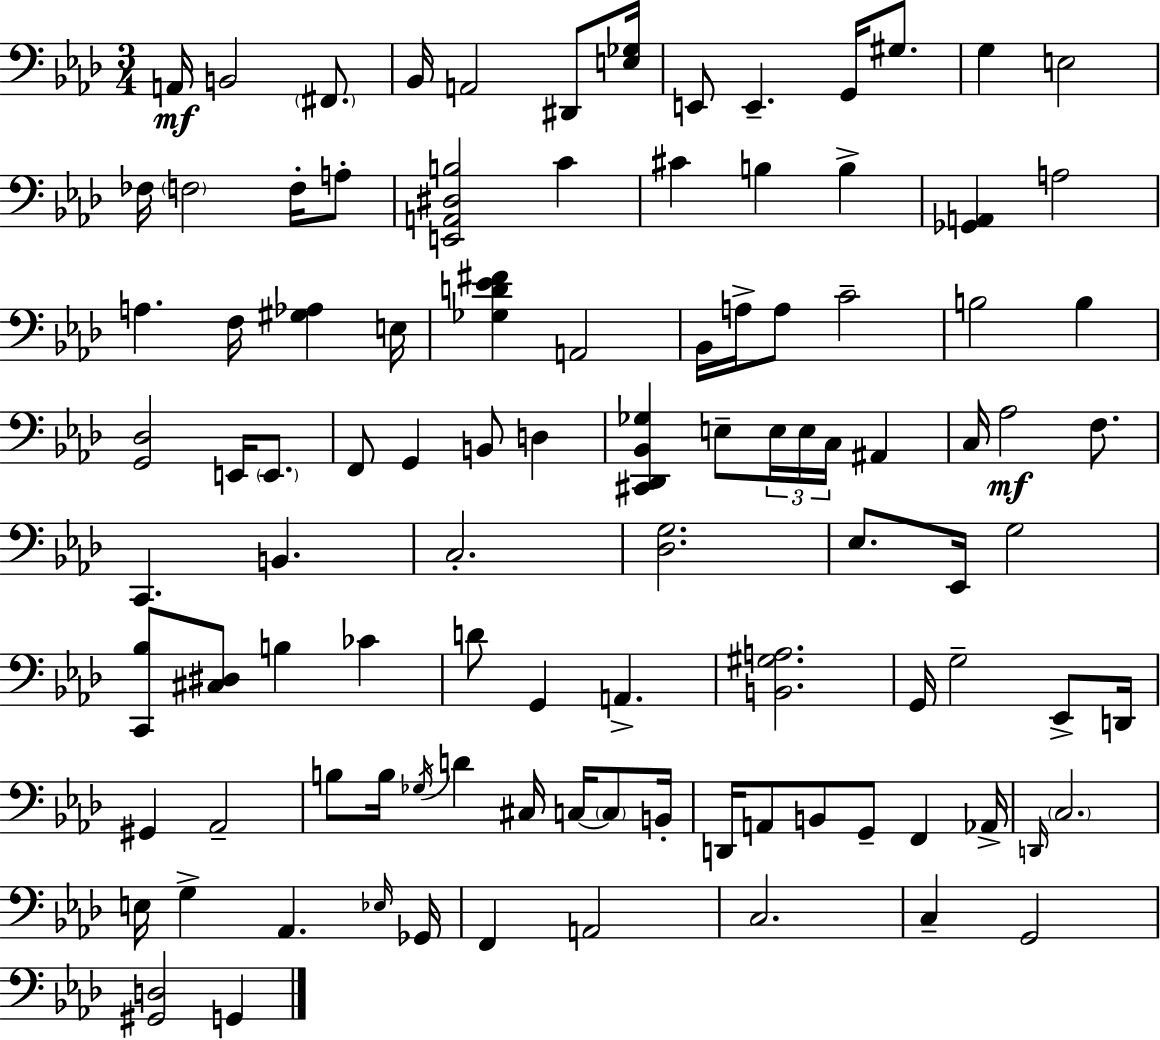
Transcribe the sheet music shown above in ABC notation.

X:1
T:
M:3/4
L:1/8
K:Fm clef=bass
!mf!=A,,/2 =B,,4 ^F,,3/2 | B,,/2 =A,,4 ^D,, [=E,_G,]/2 | =E,, !tenuto!=E,,3 G,,/2 ^G,3/2 | G,2 =E,4 |
_F,/2 =F,4 .=F,/2 .=A, | [=E,,=A,,^D,=B,]4 C2 | ^C2 =B,2 !accent!=B,2 | [_G,,=A,,]2 =A,4 |
=A,3 F,/2 [^G,_A,]2 =E,/2 | [_G,=DE^F]2 =A,,4 | B,,/2 !accent!=A,/2 =A, !tenuto!C4 | =B,4 =B,2 |
[G,,D,]4 =E,,/2 =E,,3/2 | F,, G,,2 =B,, =D,2 | [^C,,D,,B,,_G,]2 !tenuto!=E, (3=E,/2 =E,/2 =C,/2 ^A,,2 | C,/2 !mf!A,4 F,3/2 |
C,,3 =B,,3 | .C,6 | [D,G,]6 | E,3/2 E,,/2 G,4 |
[C,,B,] [^C,^D,] =B,2 _C2 | =D G,,2 !accent!=A,,3 | [=B,,^G,=A,]6 | G,,/2 !tenuto!G,4 !accent!E,, =D,,/2 |
^G,,2 !tenuto!A,,4 | =B, =B,/2 {/_G,/2} =D2 ^C,/2 =C,/2- =C, .=B,,/2 | =D,,/2 =A,, =B,, !tenuto!G,, F,,2 !accent!_A,,/2 | {=D,,/2} C,6 |
=E,/2 !accent!G,2 A,,3 {_E,/2} _G,,/2 | F,,2 =A,,4 | C,6 | !tenuto!C,2 G,,4 |
[^G,,=D,]4 =G,,2 |]